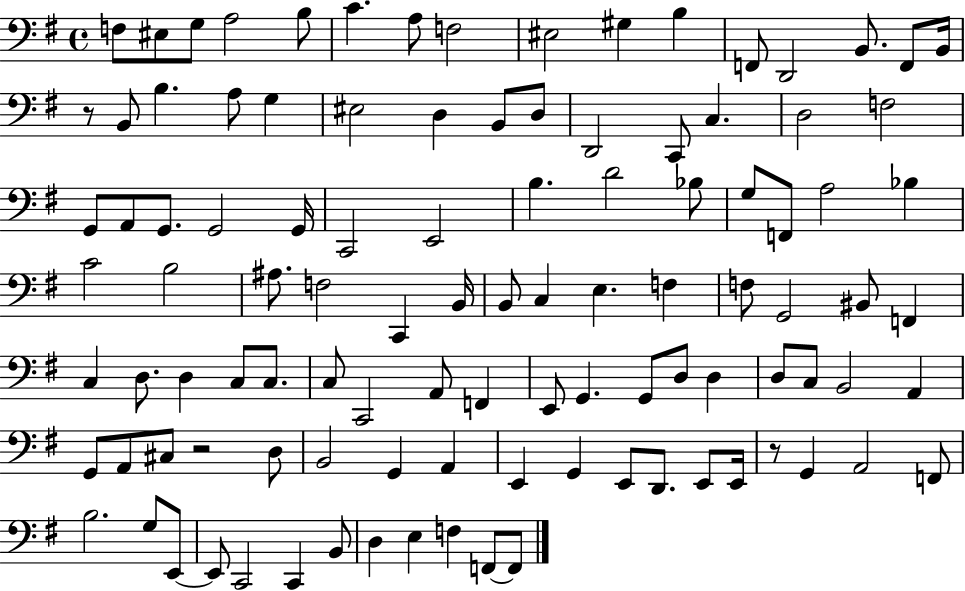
X:1
T:
M:C
L:1/8
K:G clef=bass
=F, ^E, G, A,4 B, | C3 A, =F,4 | ^E,4 ^G,2 B,2 | =F,, D,,4 B,,3/2 =F,, B,,/2 |
z B,, B,3 A, G,2 | ^E,4 D,2 B,, D, | D,,4 C,, C,3 | D,4 =F,4 |
G,, A,, G,,3/2 G,,4 G,,/2 | C,,4 E,,4 | B,3 D4 _B, | G, =F,, A,4 _B,2 |
C4 B,4 | ^A,3/2 =F,4 C,,2 B,,/2 | B,, C,2 E,3 =F,2 | =F, G,,4 ^B,, =F,,2 |
C,2 D,3/2 D,2 C, C,3/2 | C, C,,4 A,, =F,,2 | E,, G,,3 G,, D, D,2 | D, C, B,,4 A,,2 |
G,, A,, ^C, z4 D, | B,,4 G,,2 A,,2 | E,,2 G,,2 E,, D,,3/2 E,, E,,/2 | z G,,2 A,,4 =F,, |
B,6 G, E,,- | E,, C,,4 C,,2 B,, | D,2 E,2 =F,2 =F,,- =F,, |]